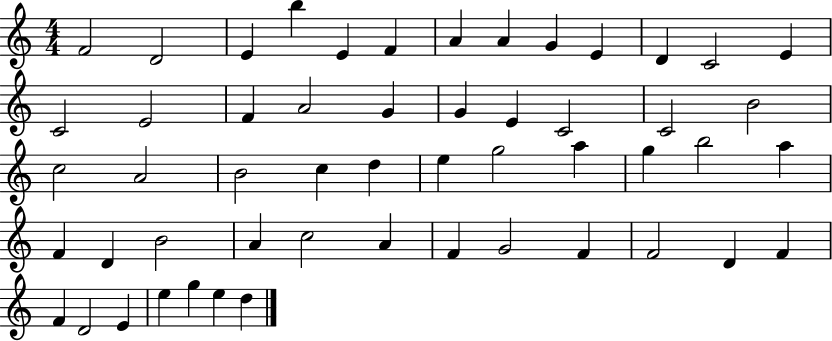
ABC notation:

X:1
T:
M:4/4
L:1/8
K:C
F4 D4 | E2 b2 E2 F2 | A2 A2 G2 E2 | D2 C4 E2 |
C4 E4 | F2 A4 G2 | G2 E2 C4 | C4 B4 |
c4 A4 | B4 c2 d2 | e2 g4 a2 | g2 b4 a2 |
F2 D2 B4 | A2 c4 A2 | F2 G4 F2 | F4 D2 F2 |
F2 D4 E2 | e2 g2 e2 d2 |]